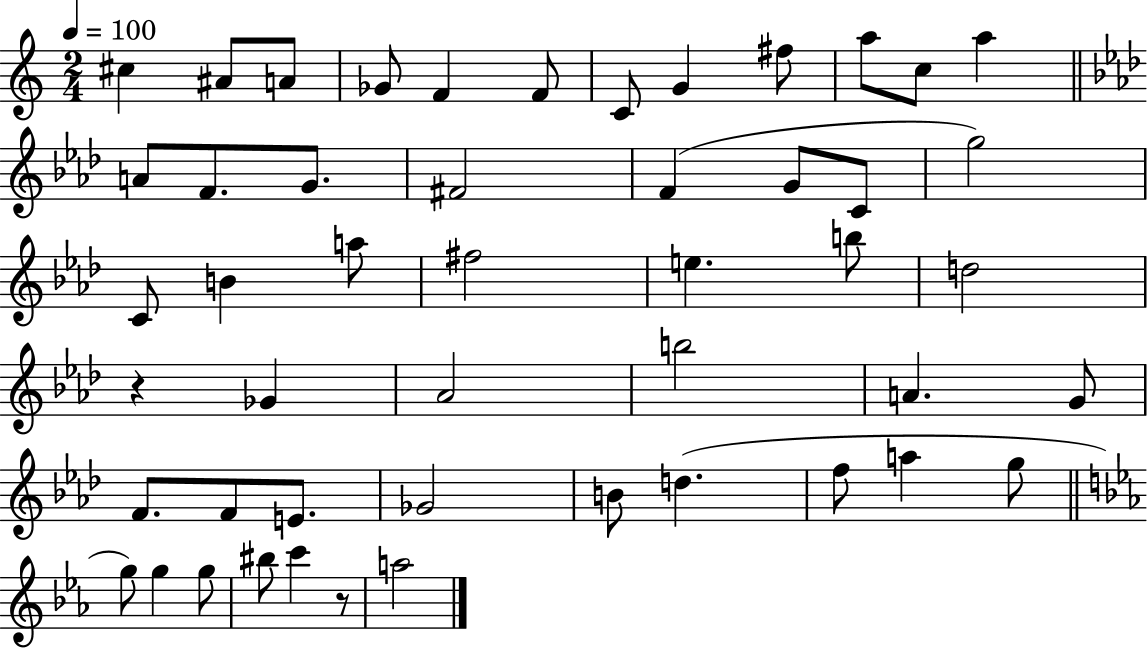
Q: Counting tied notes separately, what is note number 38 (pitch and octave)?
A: D5